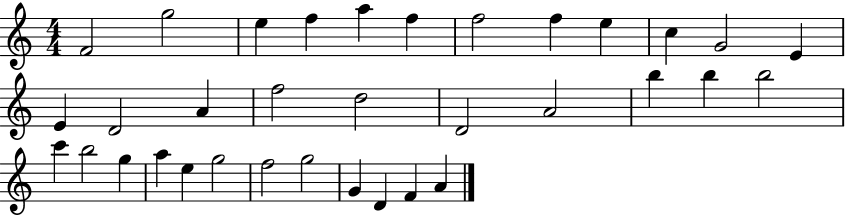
X:1
T:
M:4/4
L:1/8
K:C
F4 g4 | e2 f2 a2 f2 | f4 f2 e2 | c2 G4 E2 |
E2 D4 A2 | f4 d4 | D4 A4 | b2 b2 b4 |
c'2 b4 g2 | a2 e2 g4 | f4 g4 | G2 D2 F2 A2 |]